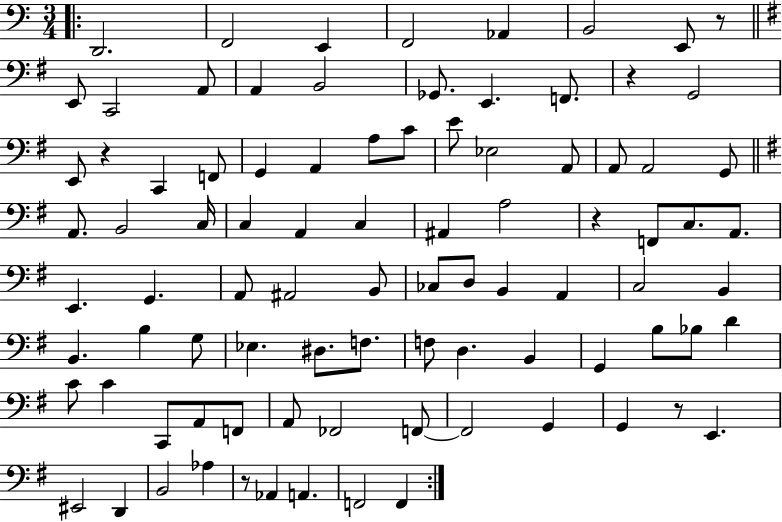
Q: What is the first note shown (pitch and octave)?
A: D2